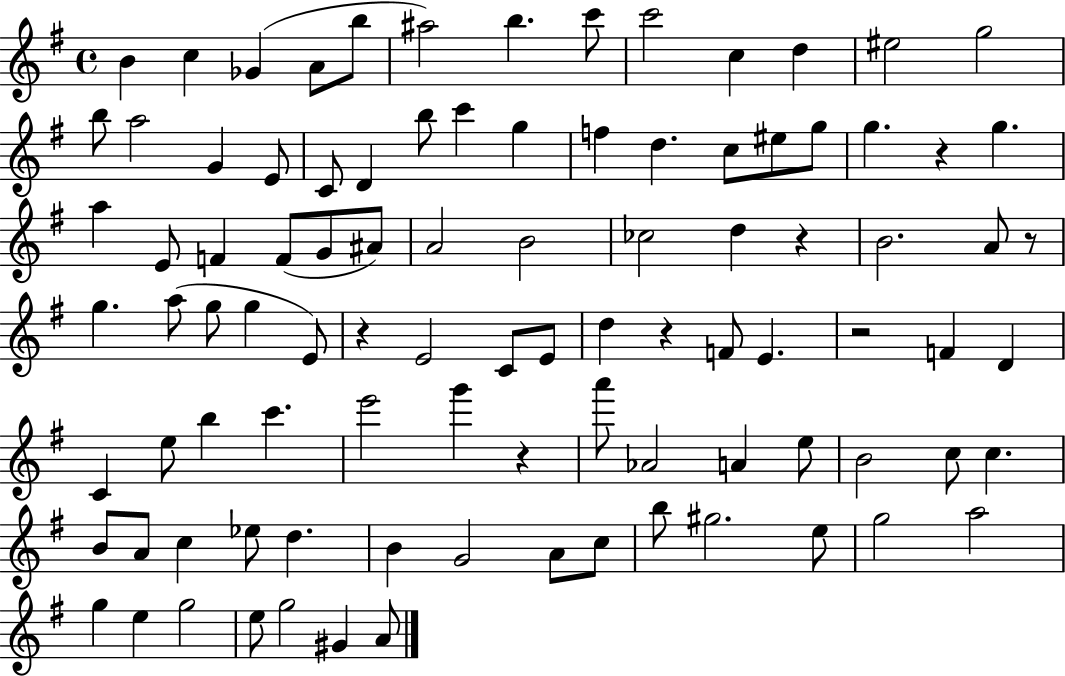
X:1
T:
M:C
L:1/8
K:G
B2 c2 (_G2 A b | ^a4) b3 c' | c'4 c2 d2 | ^e4 g4 |
b a4 G2 E | C D2 b c'2 g2 | =f2 d3 c ^e g | g3 z2 g3 |
a2 E =F2 (=F G ^A) | A4 B4 | _c4 d2 z2 | B6 A z |
g3 (a g g2 E) | z2 E4 C E | d2 z2 =F E3 | z4 =F2 D2 |
C2 e b2 c'3 | e'4 g'2 z2 | a' _A4 =A2 e | B4 c c3 |
B A c2 _e d3 | B2 G4 A c | b ^g6 e | g4 a4 |
g2 e2 g4 | e g4 ^G2 A |]